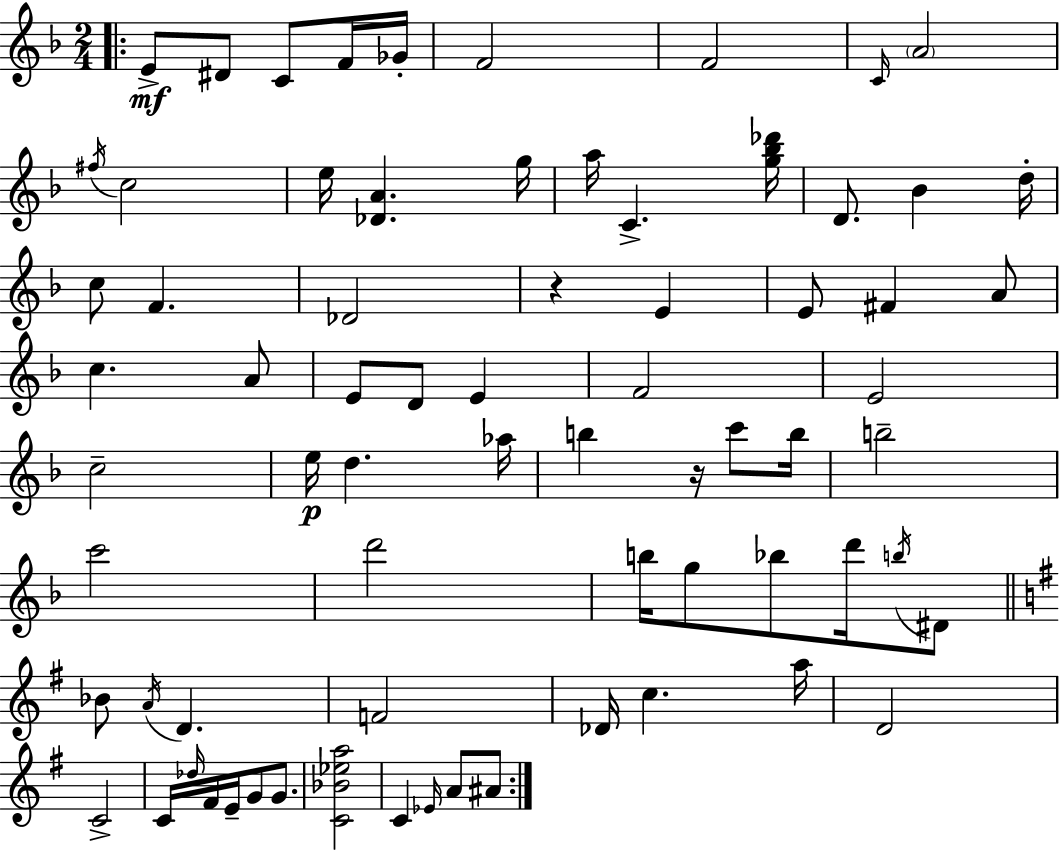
{
  \clef treble
  \numericTimeSignature
  \time 2/4
  \key f \major
  \repeat volta 2 { \bar ".|:" e'8->\mf dis'8 c'8 f'16 ges'16-. | f'2 | f'2 | \grace { c'16 } \parenthesize a'2 | \break \acciaccatura { fis''16 } c''2 | e''16 <des' a'>4. g''16 | a''16 c'4.-> <g'' bes'' des'''>16 | d'8. bes'4 d''16-. | \break c''8 f'4. | des'2 | r4 e'4 | e'8 fis'4 a'8 | \break c''4. a'8 | e'8 d'8 e'4 | f'2 | e'2 | \break c''2-- | e''16\p d''4. aes''16 | b''4 r16 c'''8 b''16 | b''2-- | \break c'''2 | d'''2 | b''16 g''8 bes''8 d'''16 \acciaccatura { b''16 } dis'8 | \bar "||" \break \key e \minor bes'8 \acciaccatura { a'16 } d'4. | f'2 | des'16 c''4. a''16 | d'2 | \break c'2-> | c'16 \grace { des''16 } fis'16 e'16-- g'8 g'8. | <c' bes' ees'' a''>2 | c'4 \grace { ees'16 } a'8 ais'8 | \break }
}